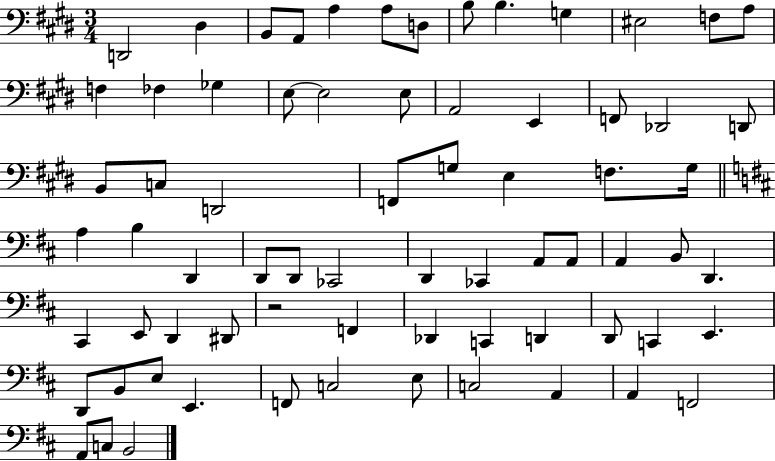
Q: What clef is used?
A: bass